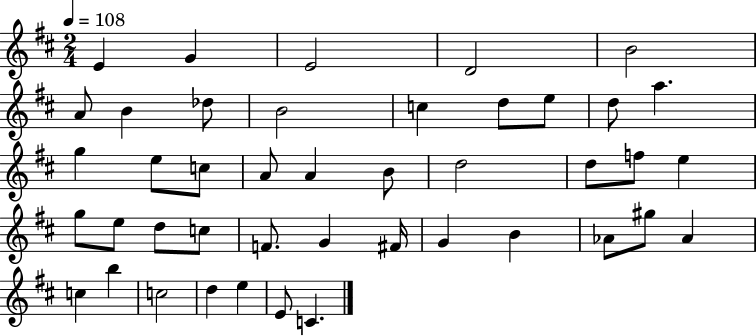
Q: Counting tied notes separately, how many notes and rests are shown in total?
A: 43